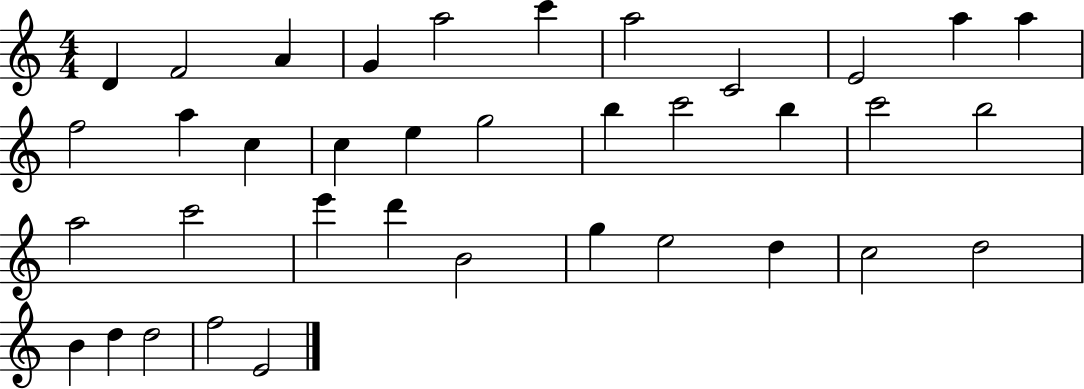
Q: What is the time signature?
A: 4/4